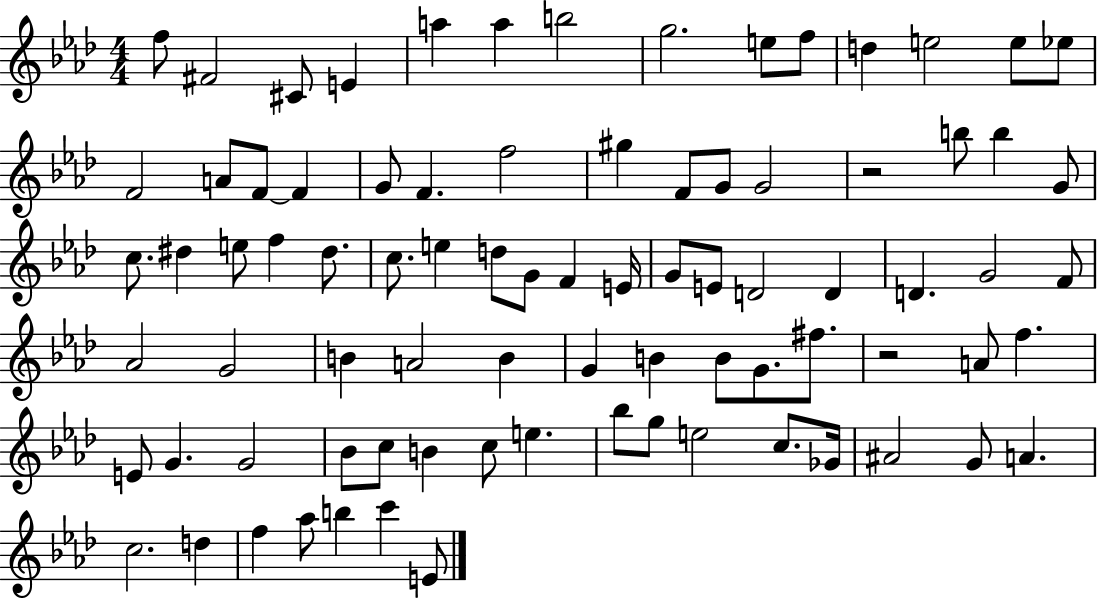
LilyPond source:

{
  \clef treble
  \numericTimeSignature
  \time 4/4
  \key aes \major
  f''8 fis'2 cis'8 e'4 | a''4 a''4 b''2 | g''2. e''8 f''8 | d''4 e''2 e''8 ees''8 | \break f'2 a'8 f'8~ f'4 | g'8 f'4. f''2 | gis''4 f'8 g'8 g'2 | r2 b''8 b''4 g'8 | \break c''8. dis''4 e''8 f''4 dis''8. | c''8. e''4 d''8 g'8 f'4 e'16 | g'8 e'8 d'2 d'4 | d'4. g'2 f'8 | \break aes'2 g'2 | b'4 a'2 b'4 | g'4 b'4 b'8 g'8. fis''8. | r2 a'8 f''4. | \break e'8 g'4. g'2 | bes'8 c''8 b'4 c''8 e''4. | bes''8 g''8 e''2 c''8. ges'16 | ais'2 g'8 a'4. | \break c''2. d''4 | f''4 aes''8 b''4 c'''4 e'8 | \bar "|."
}